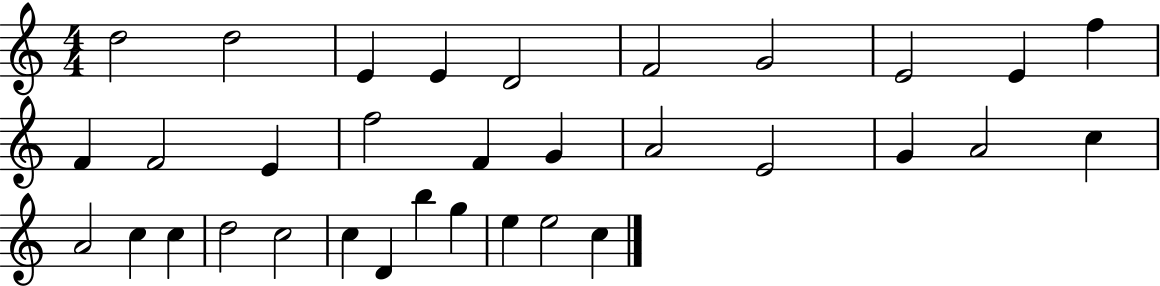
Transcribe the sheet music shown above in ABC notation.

X:1
T:
M:4/4
L:1/8
K:C
d4 d4 | E2 E2 D4 | F4 G4 | E4 E2 f2 |
F2 F4 E2 | f4 F2 G2 | A4 E4 | G2 A4 c2 |
A4 c2 c2 | d4 c4 | c2 D2 b2 g2 | e2 e4 c2 |]